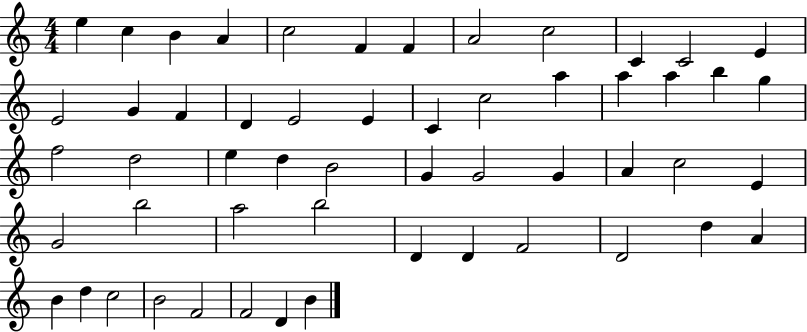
E5/q C5/q B4/q A4/q C5/h F4/q F4/q A4/h C5/h C4/q C4/h E4/q E4/h G4/q F4/q D4/q E4/h E4/q C4/q C5/h A5/q A5/q A5/q B5/q G5/q F5/h D5/h E5/q D5/q B4/h G4/q G4/h G4/q A4/q C5/h E4/q G4/h B5/h A5/h B5/h D4/q D4/q F4/h D4/h D5/q A4/q B4/q D5/q C5/h B4/h F4/h F4/h D4/q B4/q